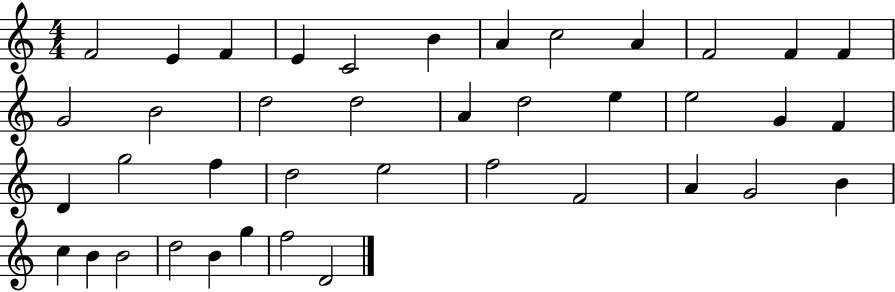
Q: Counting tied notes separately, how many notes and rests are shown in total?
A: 40